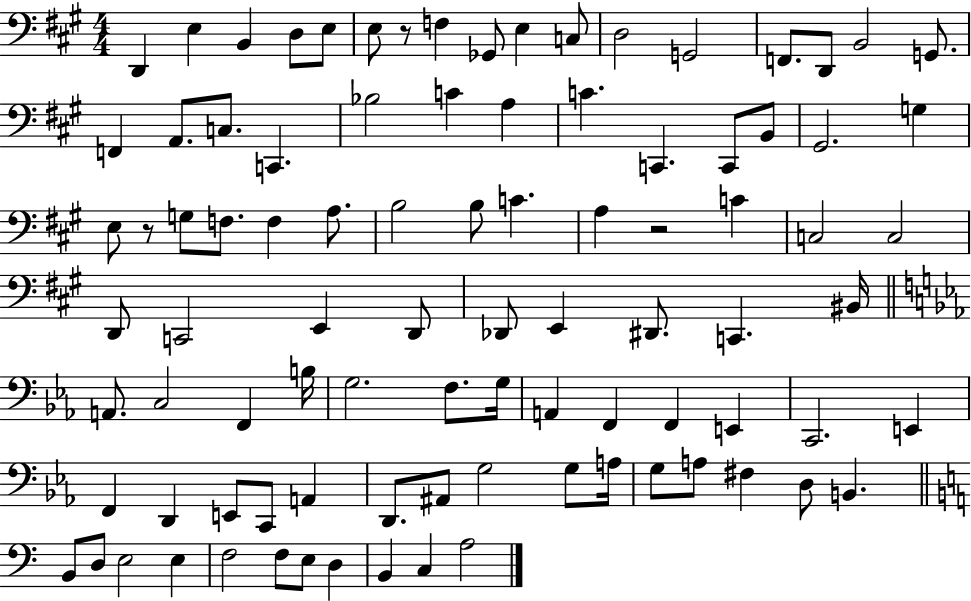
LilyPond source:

{
  \clef bass
  \numericTimeSignature
  \time 4/4
  \key a \major
  d,4 e4 b,4 d8 e8 | e8 r8 f4 ges,8 e4 c8 | d2 g,2 | f,8. d,8 b,2 g,8. | \break f,4 a,8. c8. c,4. | bes2 c'4 a4 | c'4. c,4. c,8 b,8 | gis,2. g4 | \break e8 r8 g8 f8. f4 a8. | b2 b8 c'4. | a4 r2 c'4 | c2 c2 | \break d,8 c,2 e,4 d,8 | des,8 e,4 dis,8. c,4. bis,16 | \bar "||" \break \key c \minor a,8. c2 f,4 b16 | g2. f8. g16 | a,4 f,4 f,4 e,4 | c,2. e,4 | \break f,4 d,4 e,8 c,8 a,4 | d,8. ais,8 g2 g8 a16 | g8 a8 fis4 d8 b,4. | \bar "||" \break \key c \major b,8 d8 e2 e4 | f2 f8 e8 d4 | b,4 c4 a2 | \bar "|."
}